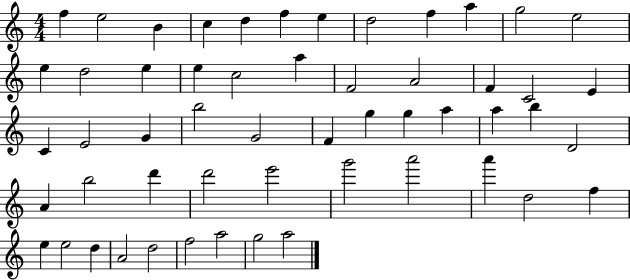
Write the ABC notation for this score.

X:1
T:
M:4/4
L:1/8
K:C
f2 e4 B2 | c2 d2 f2 e2 | d4 f2 a2 | g4 e4 |
e2 d4 e2 | e2 c4 a2 | F4 A4 | F2 C4 E2 |
C2 E4 G2 | b4 G4 | F2 g2 g2 a2 | a2 b2 D4 |
A2 b4 d'2 | d'4 e'4 | g'4 a'4 | a'2 d4 f2 |
e2 e4 d2 | A4 d4 | f4 a4 | g4 a4 |]